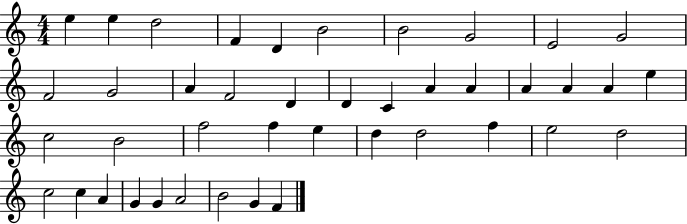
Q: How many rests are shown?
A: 0